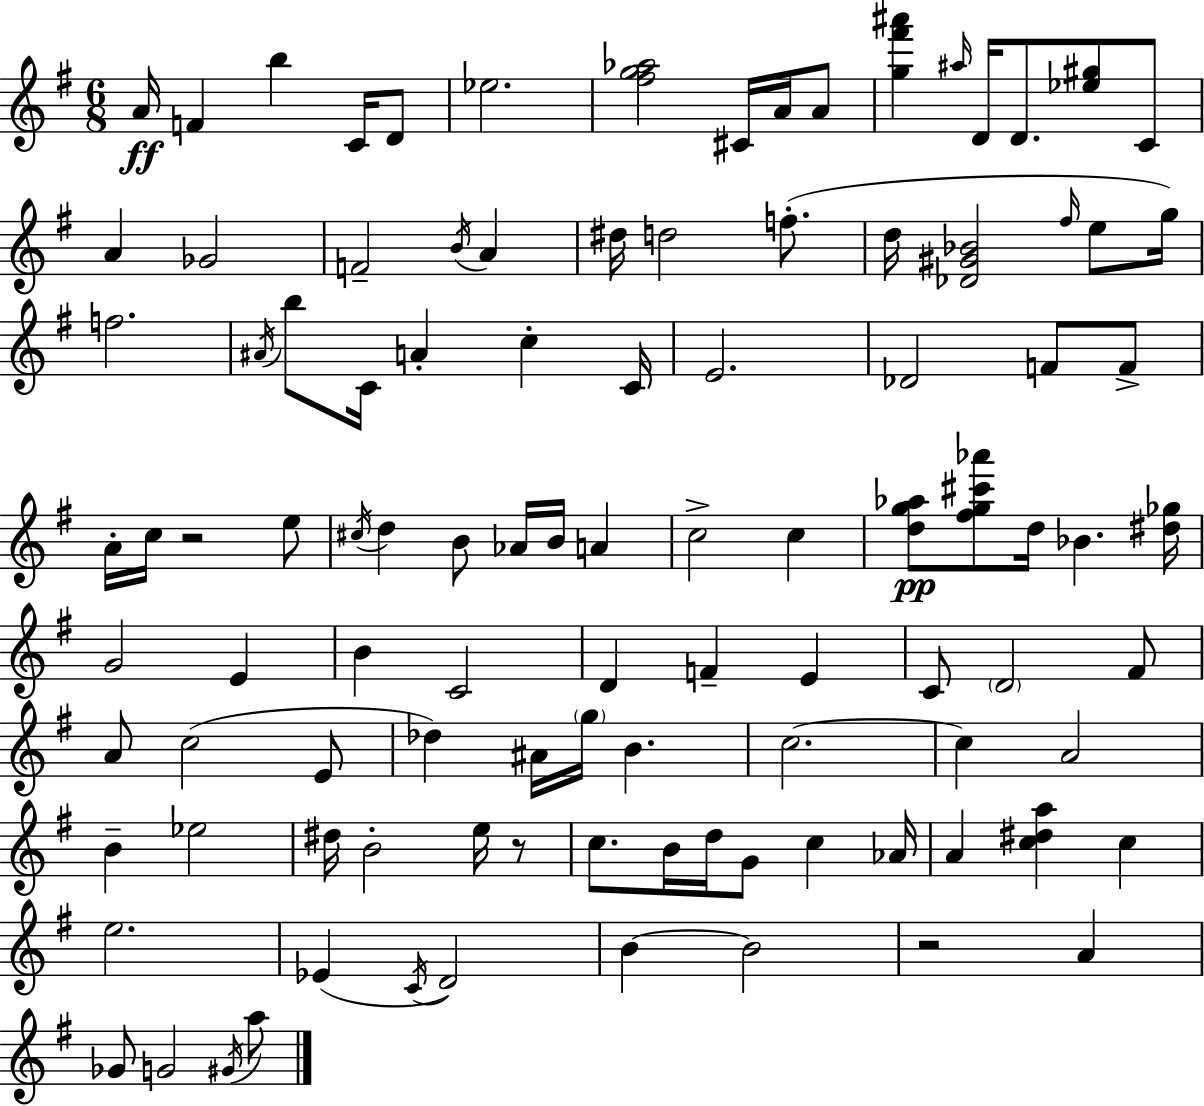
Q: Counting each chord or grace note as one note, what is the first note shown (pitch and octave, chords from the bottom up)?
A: A4